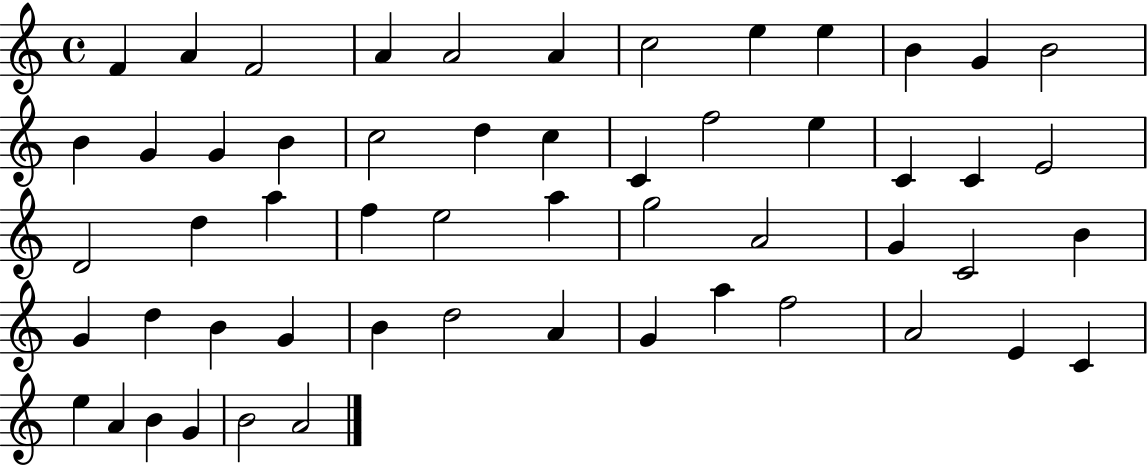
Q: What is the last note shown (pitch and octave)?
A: A4